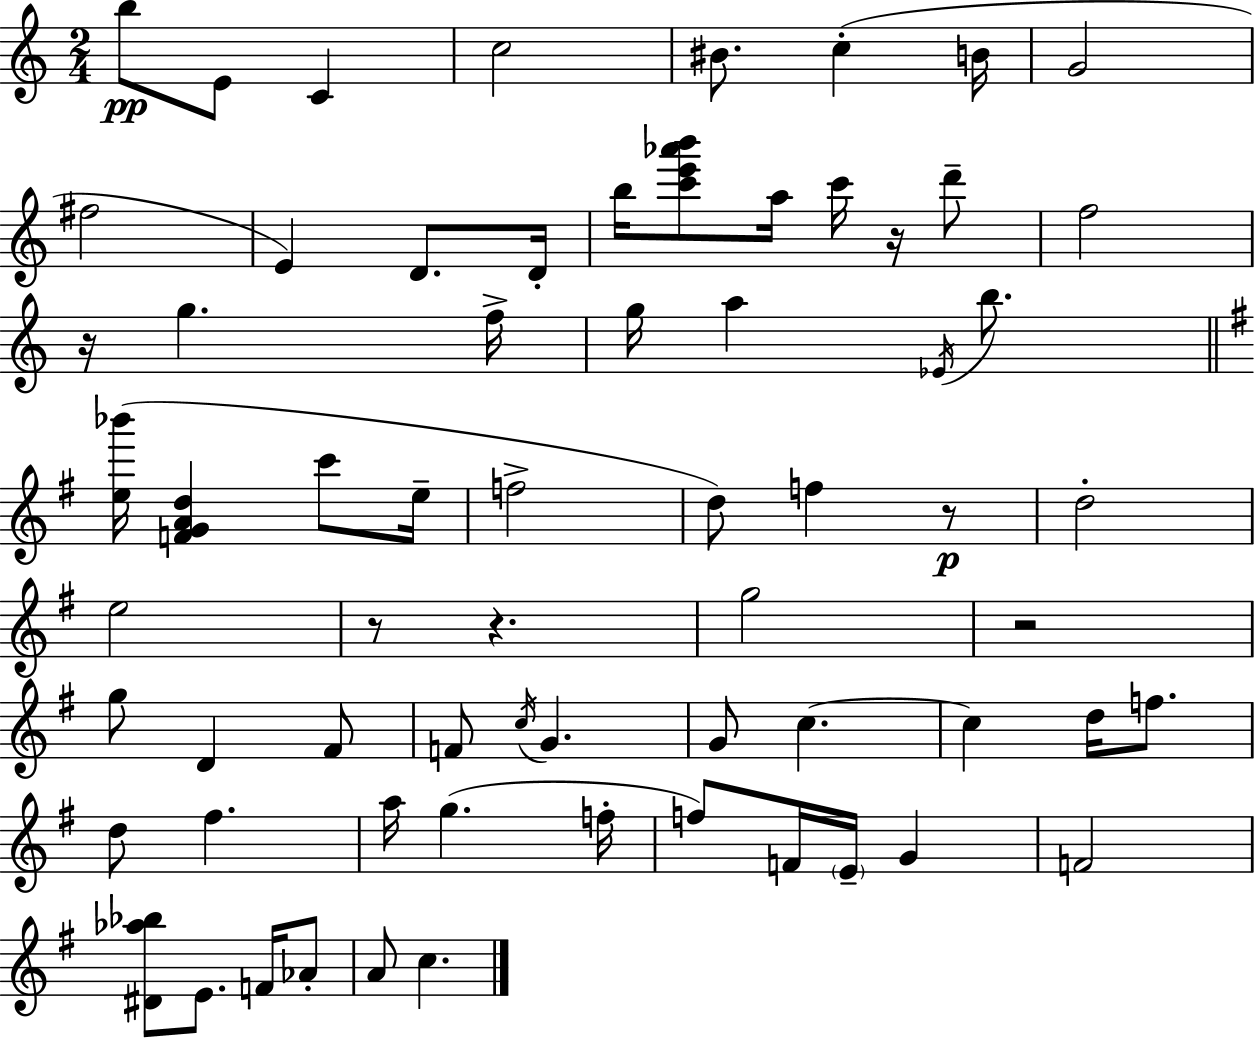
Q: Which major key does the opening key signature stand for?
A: C major